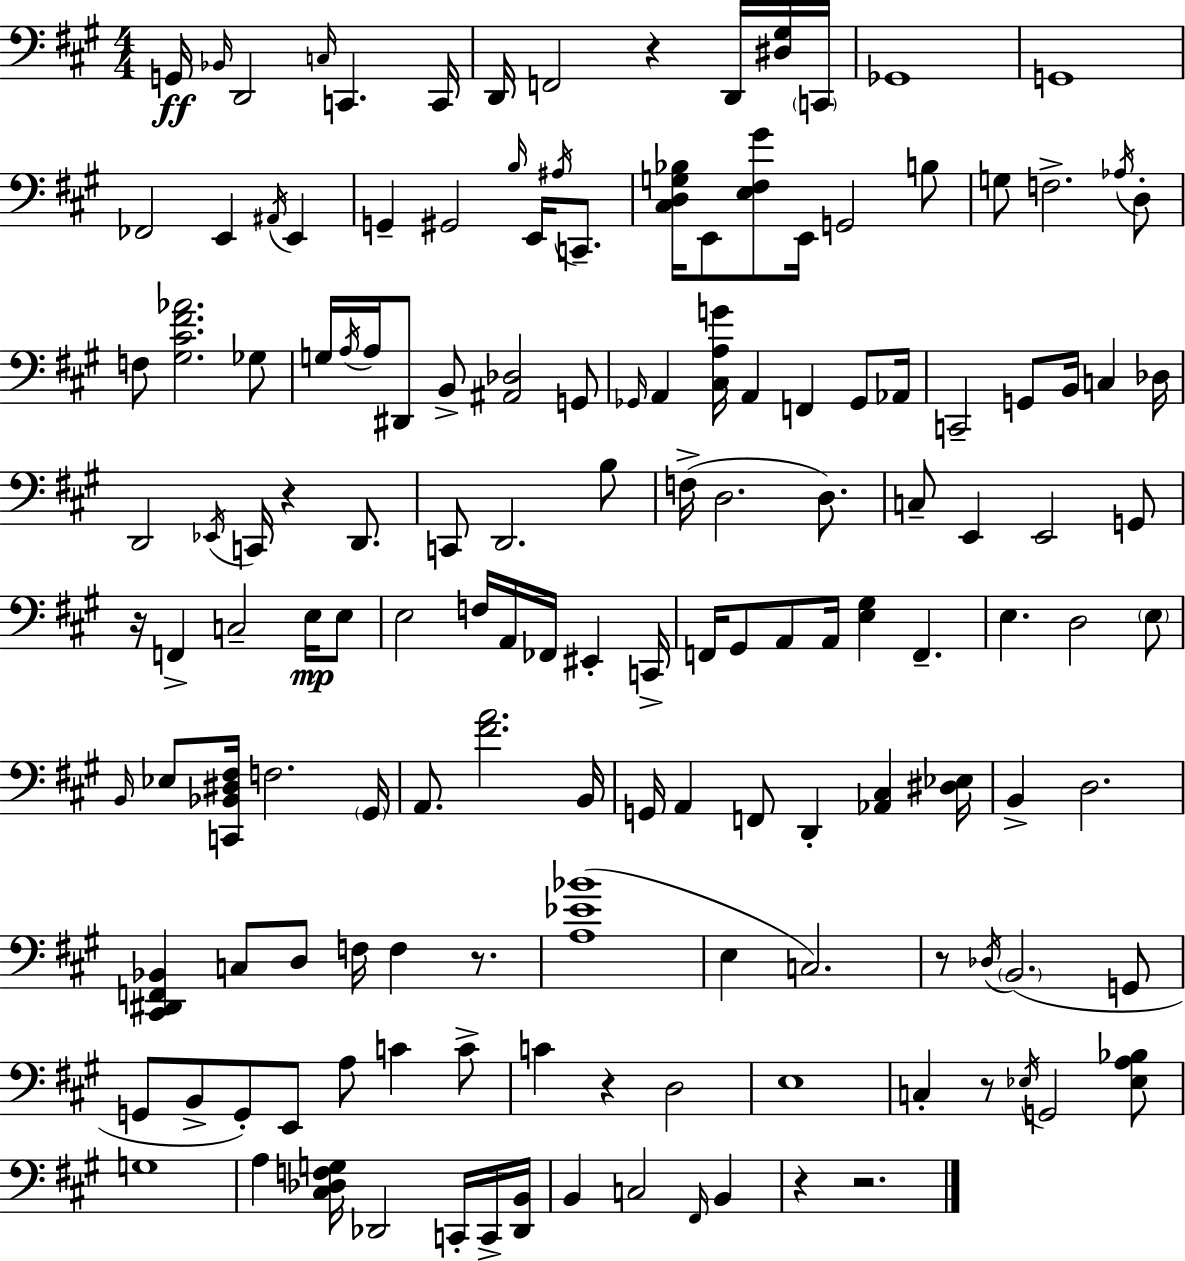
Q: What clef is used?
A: bass